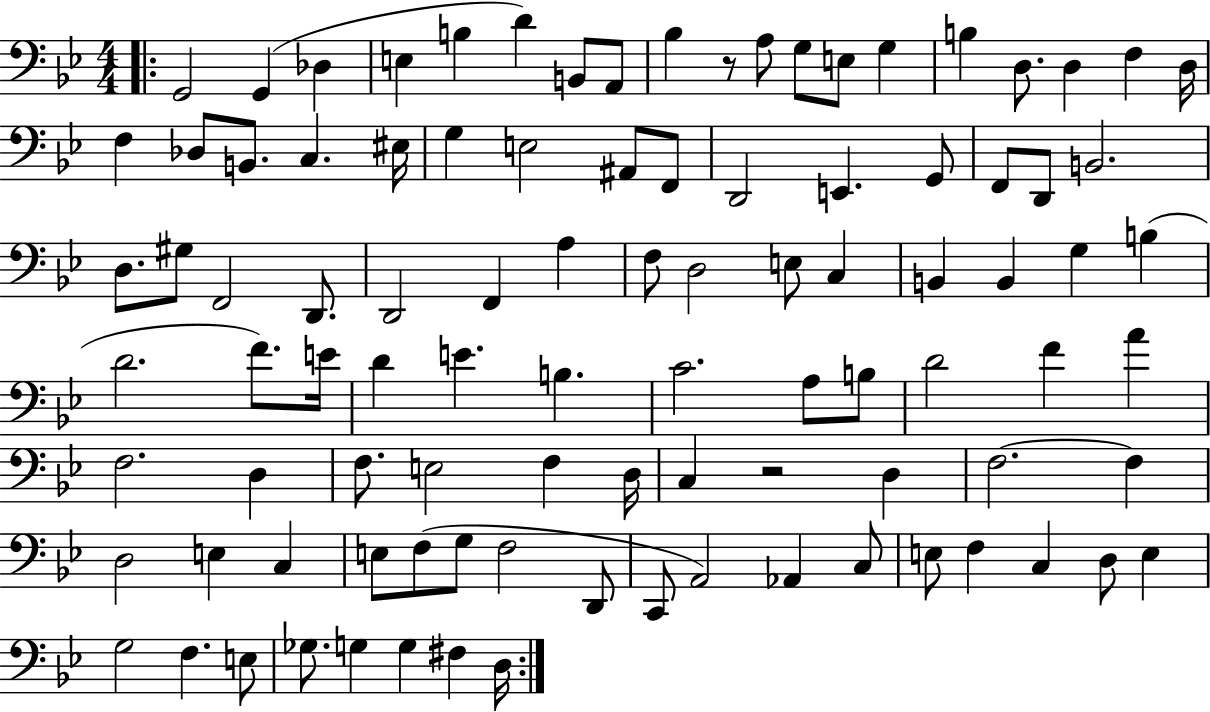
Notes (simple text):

G2/h G2/q Db3/q E3/q B3/q D4/q B2/e A2/e Bb3/q R/e A3/e G3/e E3/e G3/q B3/q D3/e. D3/q F3/q D3/s F3/q Db3/e B2/e. C3/q. E#3/s G3/q E3/h A#2/e F2/e D2/h E2/q. G2/e F2/e D2/e B2/h. D3/e. G#3/e F2/h D2/e. D2/h F2/q A3/q F3/e D3/h E3/e C3/q B2/q B2/q G3/q B3/q D4/h. F4/e. E4/s D4/q E4/q. B3/q. C4/h. A3/e B3/e D4/h F4/q A4/q F3/h. D3/q F3/e. E3/h F3/q D3/s C3/q R/h D3/q F3/h. F3/q D3/h E3/q C3/q E3/e F3/e G3/e F3/h D2/e C2/e A2/h Ab2/q C3/e E3/e F3/q C3/q D3/e E3/q G3/h F3/q. E3/e Gb3/e. G3/q G3/q F#3/q D3/s